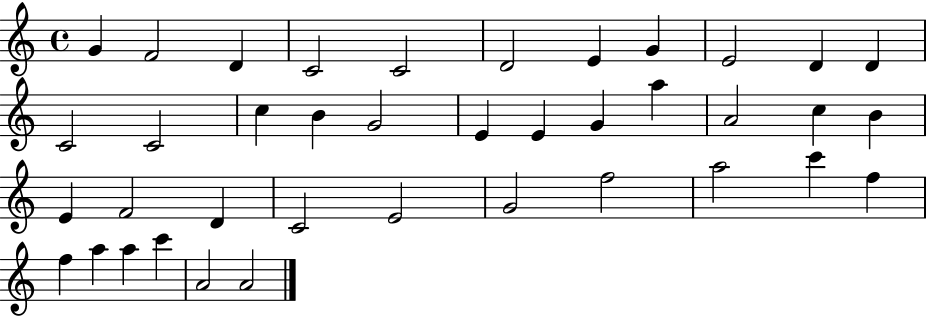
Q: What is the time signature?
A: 4/4